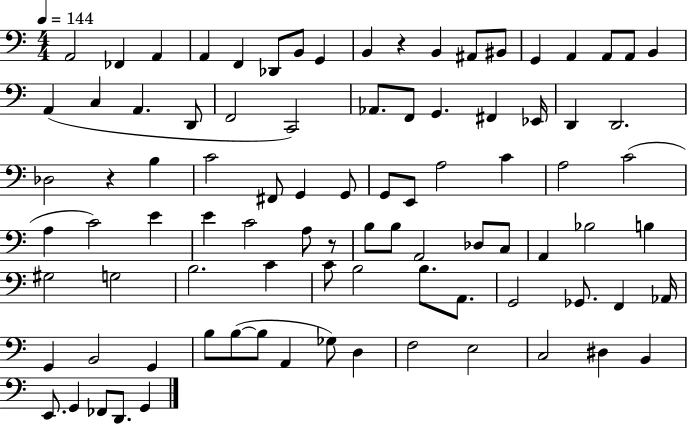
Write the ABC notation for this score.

X:1
T:
M:4/4
L:1/8
Q:1/4=144
K:C clef=bass
A,,4 _F,,2 A,,2 | A,,2 F,,2 _D,, B,, G,,2 | B,,2 z2 B,,2 ^A,, ^B,, | G,,2 A,,2 A,, A,, B,,2 |
(A,,2 C,2 A,,3 D,, | F,,4 C,,4) | _A,,3/2 F,, G,,3 ^F,,2 _E,,/2 | D,,2 D,,6 |
_D,4 z2 B,2 | C4 ^F,, G,,2 G,, | G,, E,, A,4 C2 | A,4 (C4 |
A,2 C4) E2 | E2 C4 A, z | B, B, A,,4 _D, C, | A,,2 _B,4 =B,2 |
^G,4 =G,4 | B,6 C2 | C B,4 B,3/2 A,,3/2 | G,,4 _G,,3/2 F,,2 _A,,/2 |
G,,2 B,,4 G,,2 | B, (B,- B, A,,2 _G,) D,2 | F,4 E,4 | C,4 ^D,2 B,,2 |
E,,3/2 G,,2 _F,, D,,3/2 G,,2 |]